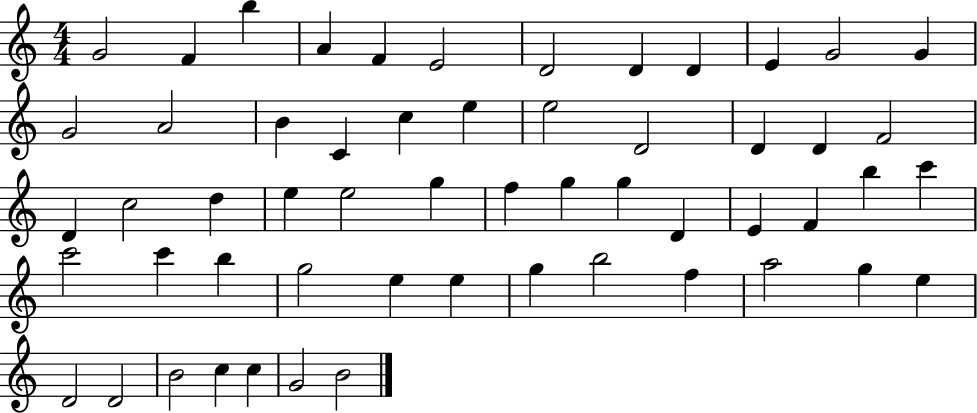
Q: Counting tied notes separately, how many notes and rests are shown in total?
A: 56